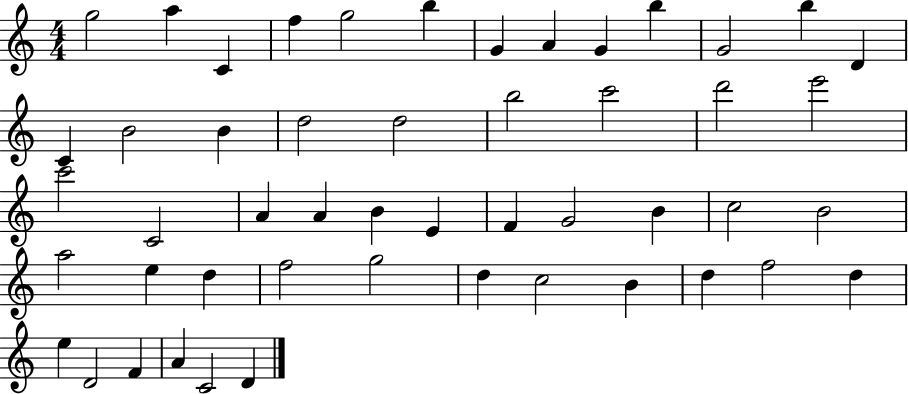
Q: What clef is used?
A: treble